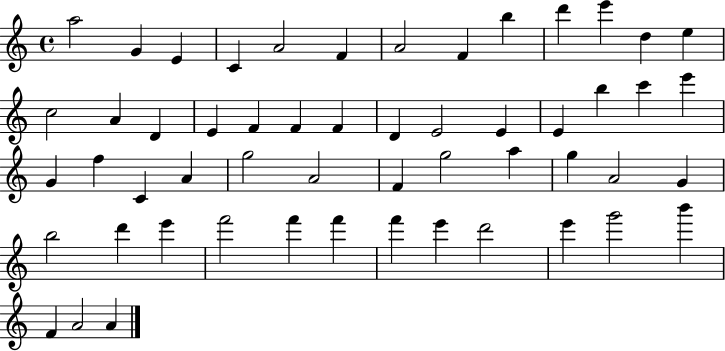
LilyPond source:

{
  \clef treble
  \time 4/4
  \defaultTimeSignature
  \key c \major
  a''2 g'4 e'4 | c'4 a'2 f'4 | a'2 f'4 b''4 | d'''4 e'''4 d''4 e''4 | \break c''2 a'4 d'4 | e'4 f'4 f'4 f'4 | d'4 e'2 e'4 | e'4 b''4 c'''4 e'''4 | \break g'4 f''4 c'4 a'4 | g''2 a'2 | f'4 g''2 a''4 | g''4 a'2 g'4 | \break b''2 d'''4 e'''4 | f'''2 f'''4 f'''4 | f'''4 e'''4 d'''2 | e'''4 g'''2 b'''4 | \break f'4 a'2 a'4 | \bar "|."
}